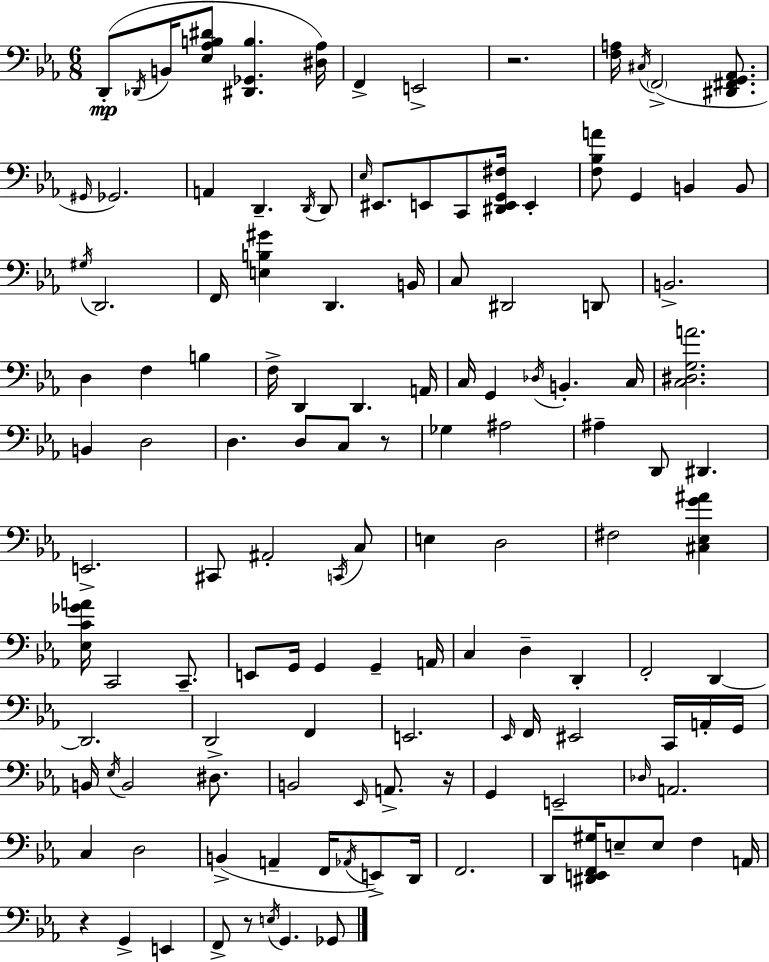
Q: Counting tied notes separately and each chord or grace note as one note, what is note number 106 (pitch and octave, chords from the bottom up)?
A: D3